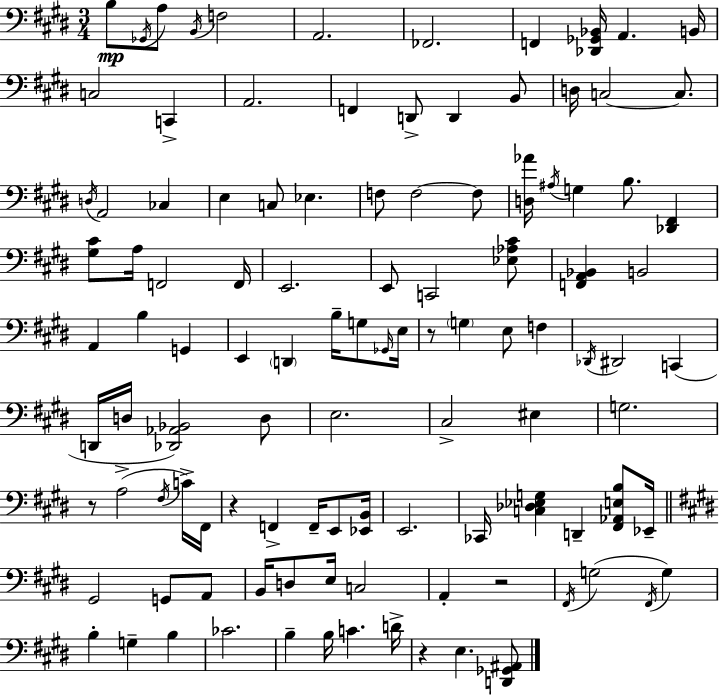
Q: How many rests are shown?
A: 5